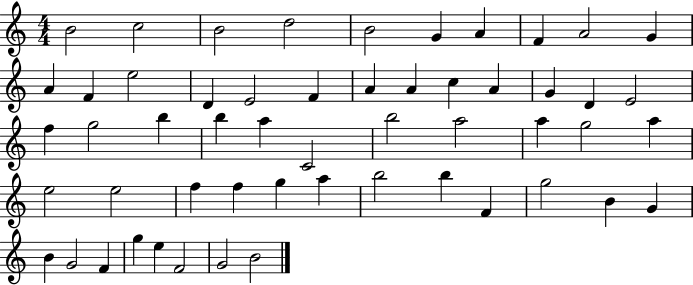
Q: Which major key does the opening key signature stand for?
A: C major